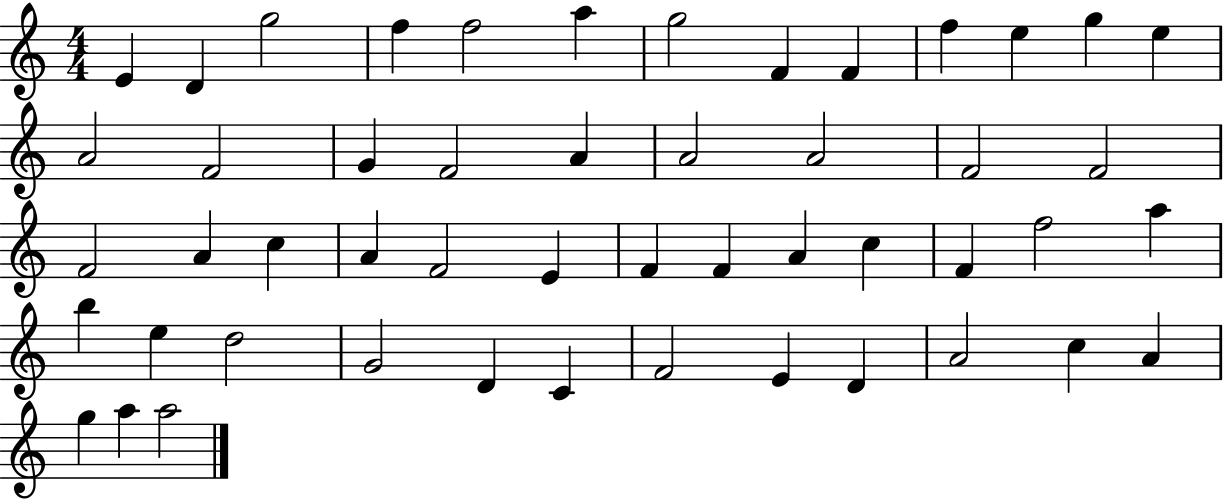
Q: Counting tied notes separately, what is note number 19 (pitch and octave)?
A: A4